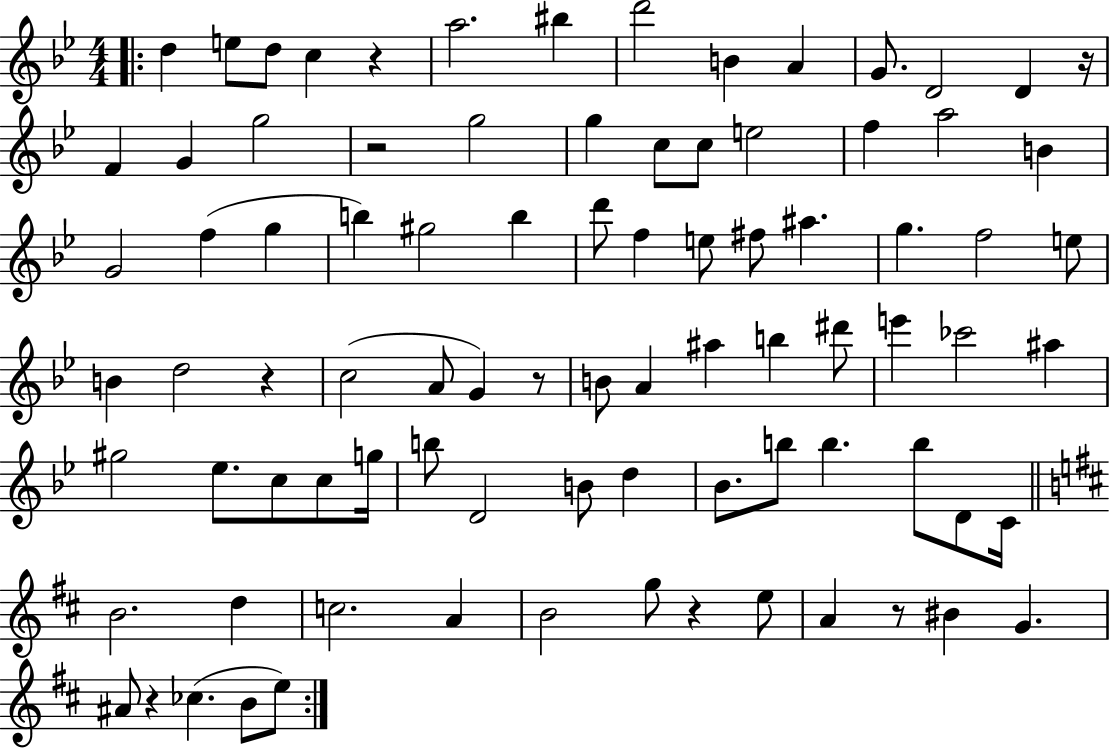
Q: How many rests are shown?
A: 8